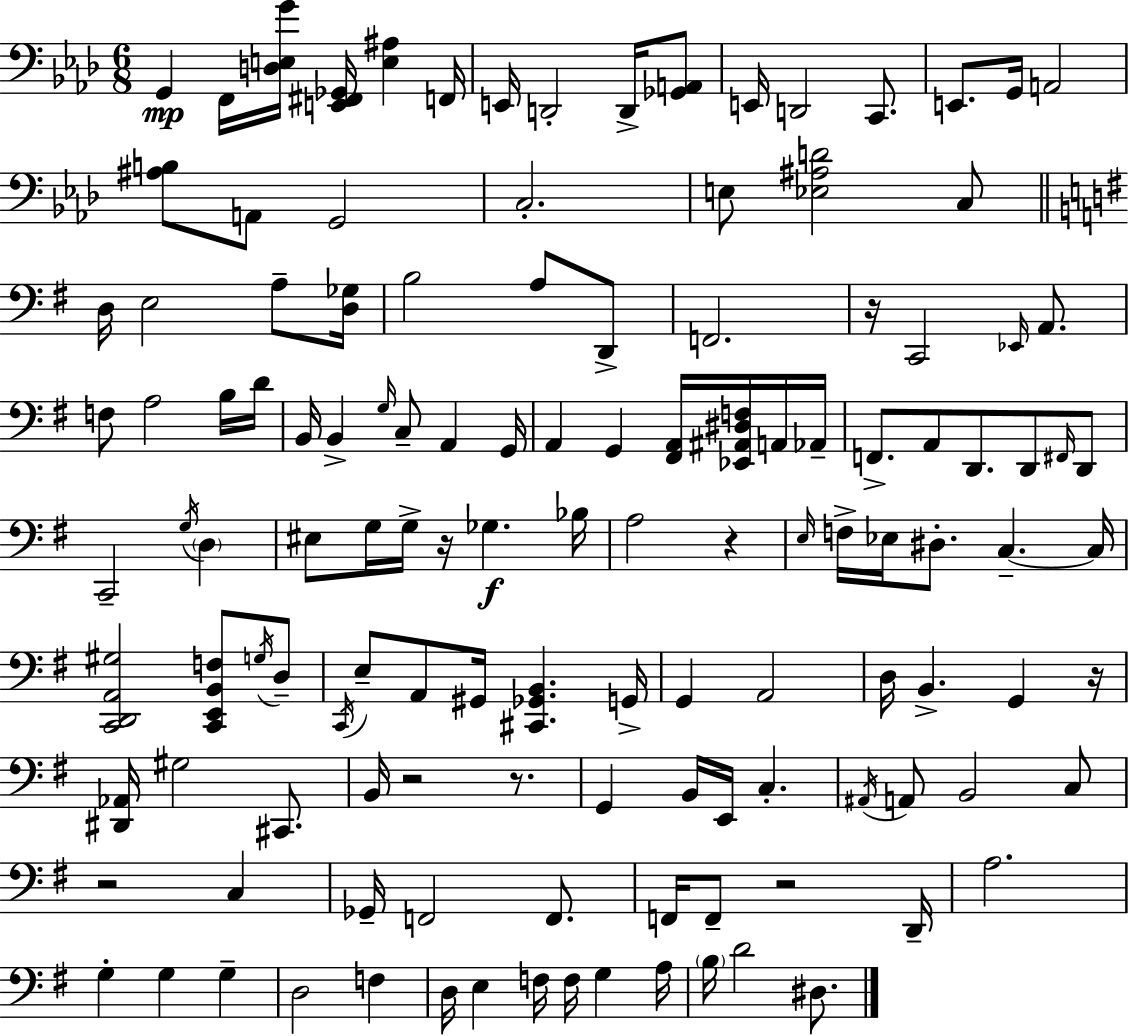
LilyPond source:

{
  \clef bass
  \numericTimeSignature
  \time 6/8
  \key f \minor
  g,4\mp f,16 <d e g'>16 <e, fis, ges,>16 <e ais>4 f,16 | e,16 d,2-. d,16-> <ges, a,>8 | e,16 d,2 c,8. | e,8. g,16 a,2 | \break <ais b>8 a,8 g,2 | c2.-. | e8 <ees ais d'>2 c8 | \bar "||" \break \key g \major d16 e2 a8-- <d ges>16 | b2 a8 d,8-> | f,2. | r16 c,2 \grace { ees,16 } a,8. | \break f8 a2 b16 d'16 | b,16 b,4-> \grace { g16 } c8-- a,4 g,16 | a,4 g,4 <fis, a,>16 <ees, ais, dis f>16 a,16 aes,16-- | f,8.-> a,8 d,8. d,8 \grace { fis,16 } d,8 | \break c,2-- \acciaccatura { g16 } \parenthesize d4 | eis8 g16 g16-> r16 ges4.\f bes16 | a2 r4 | \grace { e16 } f16-> ees16 dis8.-. c4.--~ c16 | \break <c, d, a, gis>2 <c, e, b, f>8 \acciaccatura { g16 } d8-- | \acciaccatura { c,16 } e8-- a,8 gis,16 <cis, ges, b,>4. g,16-> | g,4 a,2 | d16 b,4.-> g,4 r16 | \break <dis, aes,>16 gis2 cis,8. | b,16 r2 r8. | g,4 b,16 e,16 c4.-. | \acciaccatura { ais,16 } a,8 b,2 c8 | \break r2 c4 | ges,16-- f,2 f,8. | f,16 f,8-- r2 d,16-- | a2. | \break g4-. g4 g4-- | d2 f4 | d16 e4 f16 f16 g4 a16 | \parenthesize b16 d'2 dis8. | \break \bar "|."
}